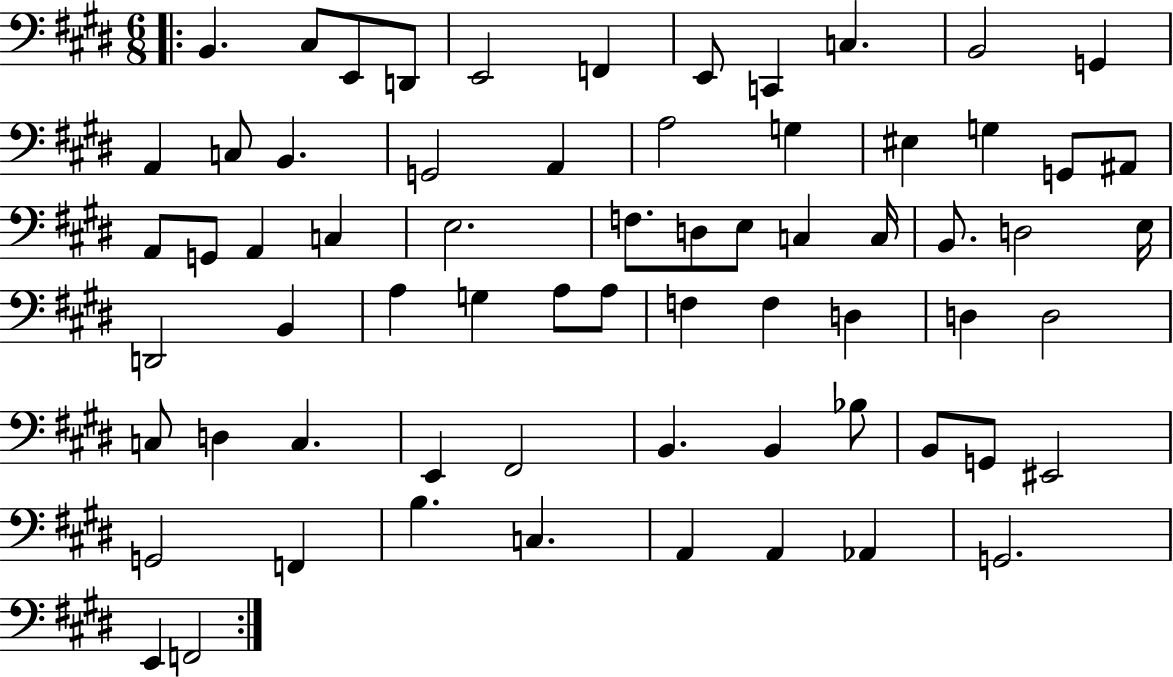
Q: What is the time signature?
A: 6/8